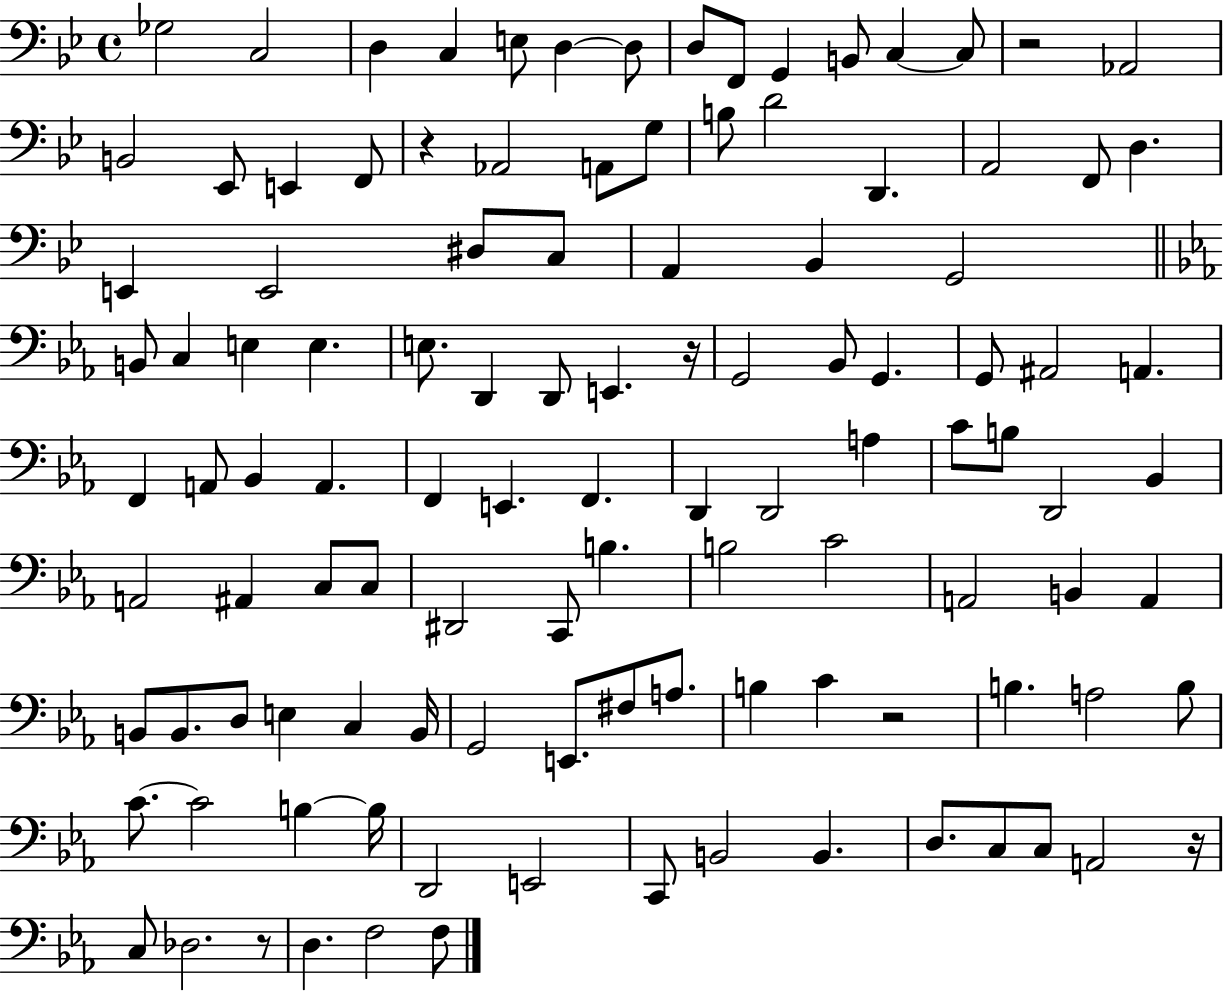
Gb3/h C3/h D3/q C3/q E3/e D3/q D3/e D3/e F2/e G2/q B2/e C3/q C3/e R/h Ab2/h B2/h Eb2/e E2/q F2/e R/q Ab2/h A2/e G3/e B3/e D4/h D2/q. A2/h F2/e D3/q. E2/q E2/h D#3/e C3/e A2/q Bb2/q G2/h B2/e C3/q E3/q E3/q. E3/e. D2/q D2/e E2/q. R/s G2/h Bb2/e G2/q. G2/e A#2/h A2/q. F2/q A2/e Bb2/q A2/q. F2/q E2/q. F2/q. D2/q D2/h A3/q C4/e B3/e D2/h Bb2/q A2/h A#2/q C3/e C3/e D#2/h C2/e B3/q. B3/h C4/h A2/h B2/q A2/q B2/e B2/e. D3/e E3/q C3/q B2/s G2/h E2/e. F#3/e A3/e. B3/q C4/q R/h B3/q. A3/h B3/e C4/e. C4/h B3/q B3/s D2/h E2/h C2/e B2/h B2/q. D3/e. C3/e C3/e A2/h R/s C3/e Db3/h. R/e D3/q. F3/h F3/e